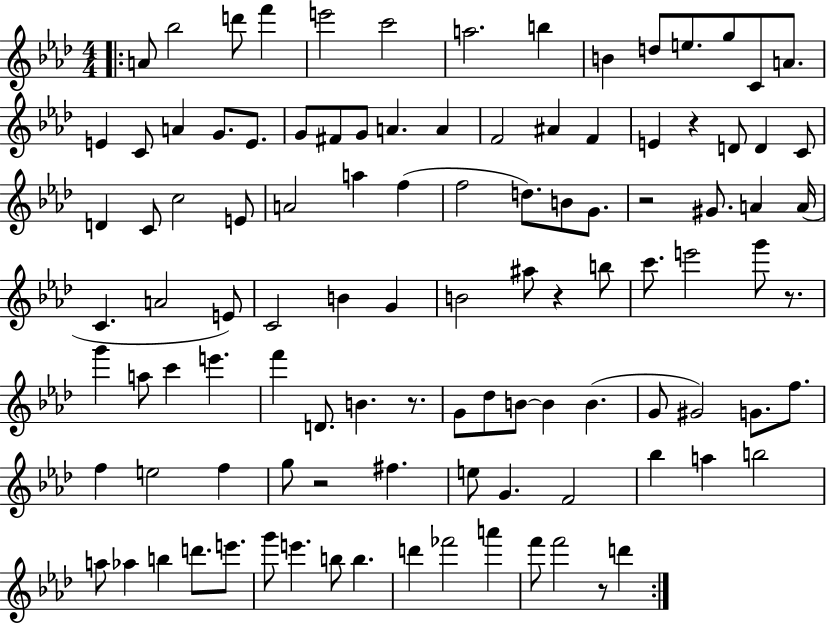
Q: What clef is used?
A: treble